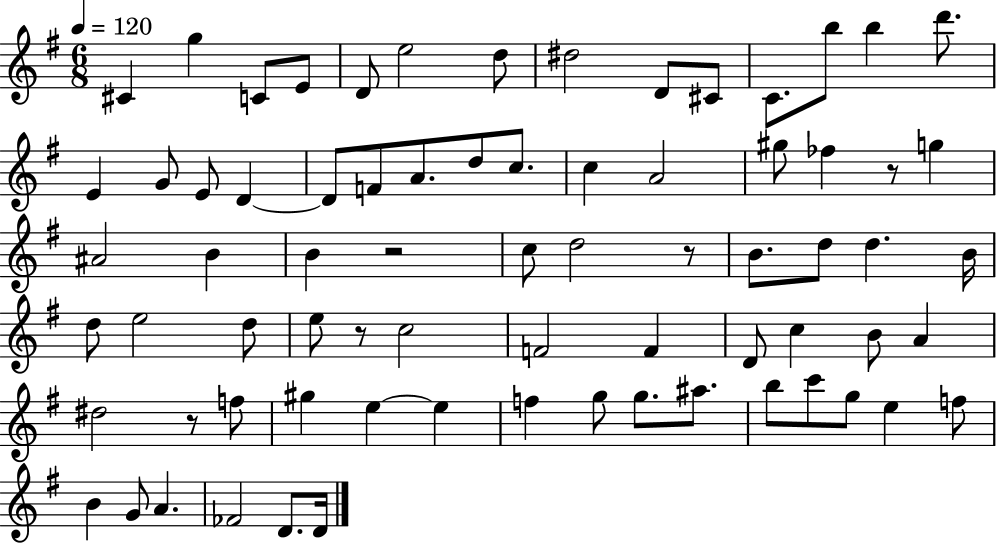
{
  \clef treble
  \numericTimeSignature
  \time 6/8
  \key g \major
  \tempo 4 = 120
  cis'4 g''4 c'8 e'8 | d'8 e''2 d''8 | dis''2 d'8 cis'8 | c'8. b''8 b''4 d'''8. | \break e'4 g'8 e'8 d'4~ | d'8 f'8 a'8. d''8 c''8. | c''4 a'2 | gis''8 fes''4 r8 g''4 | \break ais'2 b'4 | b'4 r2 | c''8 d''2 r8 | b'8. d''8 d''4. b'16 | \break d''8 e''2 d''8 | e''8 r8 c''2 | f'2 f'4 | d'8 c''4 b'8 a'4 | \break dis''2 r8 f''8 | gis''4 e''4~ e''4 | f''4 g''8 g''8. ais''8. | b''8 c'''8 g''8 e''4 f''8 | \break b'4 g'8 a'4. | fes'2 d'8. d'16 | \bar "|."
}